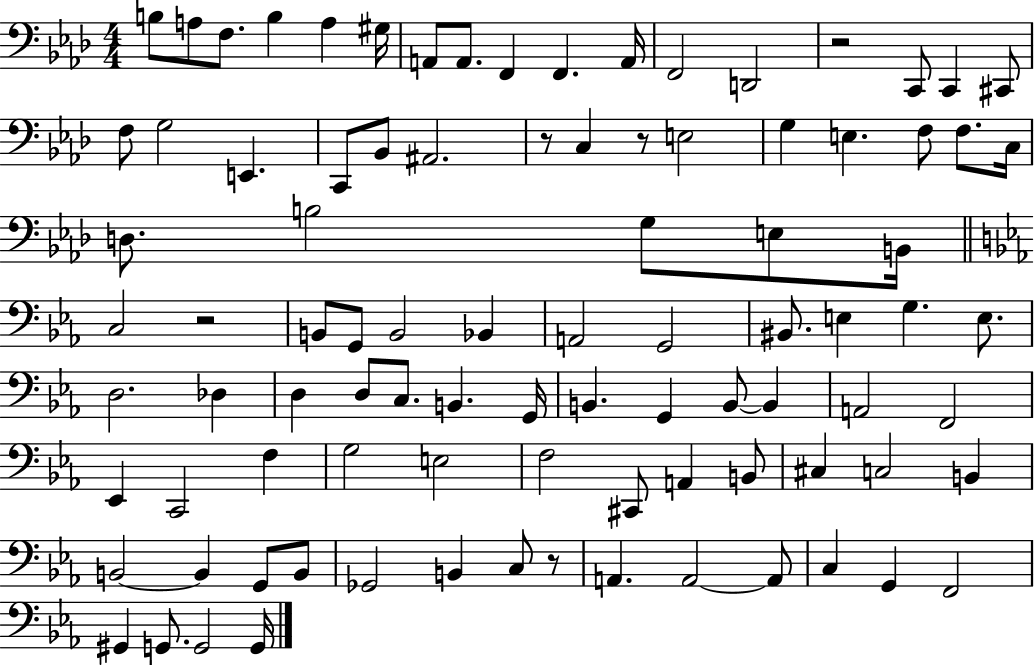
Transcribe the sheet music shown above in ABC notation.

X:1
T:
M:4/4
L:1/8
K:Ab clef=bass
=B, =A, F,3/2 =B,2 =A,2 ^G,/2 | =A,, =A,,3/2 F,,2 F,,3 =A,,/2 | F,,4 =D,,4 | z4 C,, C,,2 ^C,, |
F, G,4 =E,,3 | C,, B,, ^A,,6 | z C,2 z =E,4 | G,2 =E,3 F, F,3/2 C,/2 |
=D,3/2 =B,4 G, =E, =B,,/2 ||
K:Eb clef=bass
C,4 z4 | =B,, G,, =B,,4 _B,,2 | =A,,4 G,,4 | ^B,,3/2 =E,2 G,3 =E,3/2 |
D,6 _D,2 | D,2 D, C,3/2 =B,,3 G,,/2 | =B,,3 G,,2 =B,,- =B,,2 | =A,,4 F,,4 |
E,,2 C,,4 F,2 | G,4 =E,4 | F,4 ^C,, =A,,2 =B,, | ^C,2 =C,4 =B,,2 |
=B,,4- =B,,2 G,, =B,, | _G,,4 =B,,2 C, z | =A,,3 =A,,4- =A,, | C,2 G,,2 F,,4 |
^G,,2 =G,,3/2 =G,,4 =G,,/2 |]